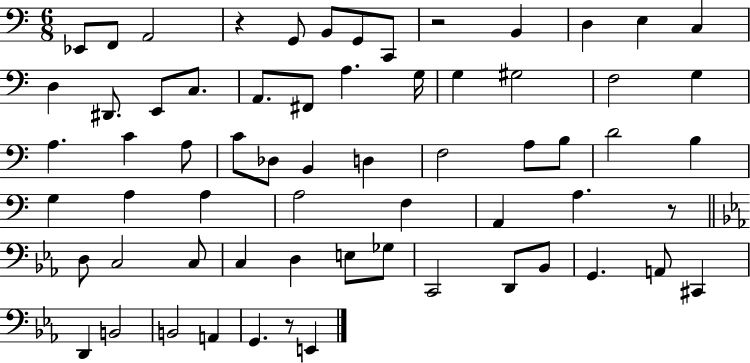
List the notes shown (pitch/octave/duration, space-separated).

Eb2/e F2/e A2/h R/q G2/e B2/e G2/e C2/e R/h B2/q D3/q E3/q C3/q D3/q D#2/e. E2/e C3/e. A2/e. F#2/e A3/q. G3/s G3/q G#3/h F3/h G3/q A3/q. C4/q A3/e C4/e Db3/e B2/q D3/q F3/h A3/e B3/e D4/h B3/q G3/q A3/q A3/q A3/h F3/q A2/q A3/q. R/e D3/e C3/h C3/e C3/q D3/q E3/e Gb3/e C2/h D2/e Bb2/e G2/q. A2/e C#2/q D2/q B2/h B2/h A2/q G2/q. R/e E2/q